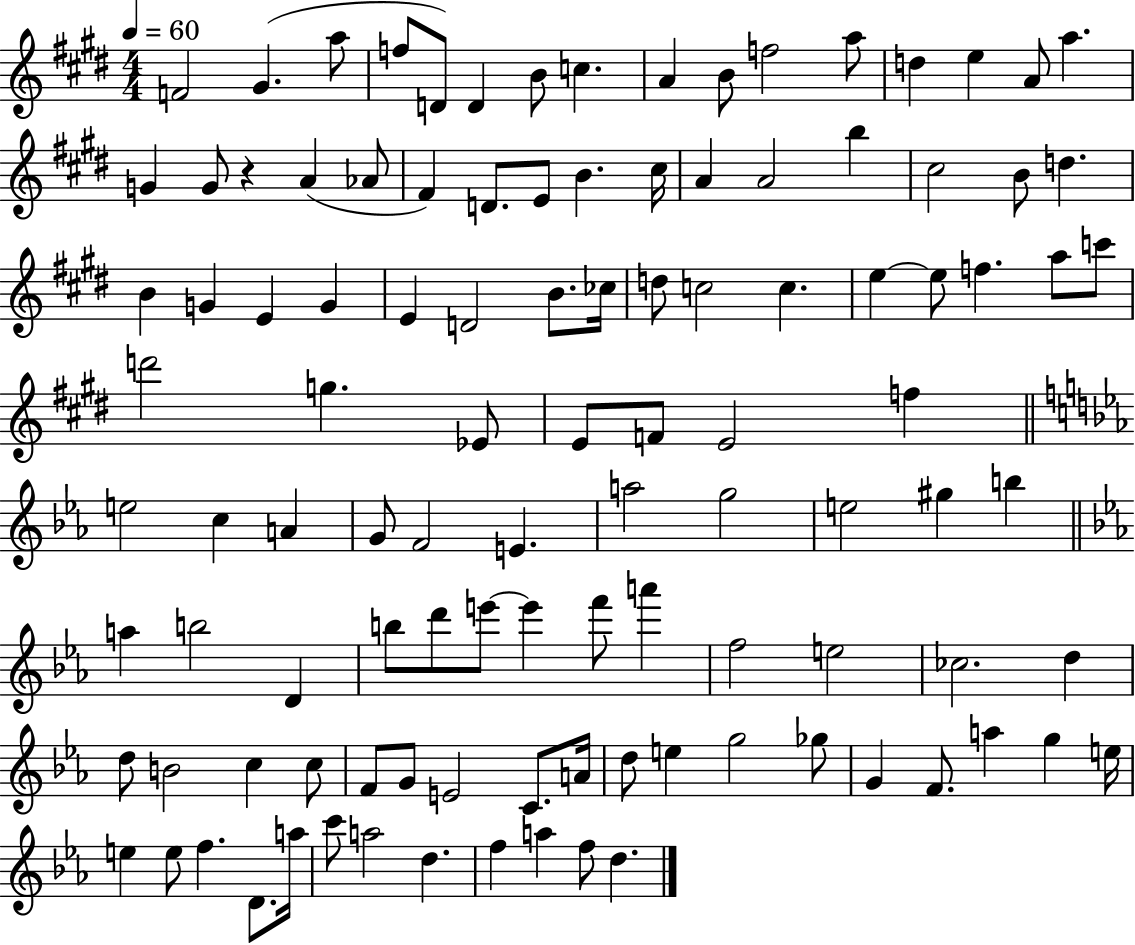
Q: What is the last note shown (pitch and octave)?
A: D5